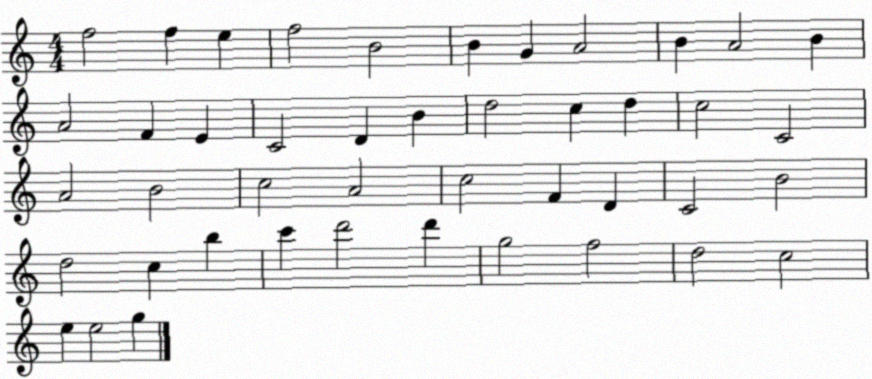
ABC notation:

X:1
T:
M:4/4
L:1/8
K:C
f4 f2 e2 | f4 B4 | B2 G2 A4 | B2 A4 B2 |
A4 F2 E2 | C4 D2 B2 | d4 c2 d2 | c4 C4 |
A4 B4 | c4 A4 | c4 F2 D2 | C4 B4 |
d4 c2 b2 | c'2 d'4 d'2 | g4 f4 | d4 c4 |
e2 e4 g2 |]